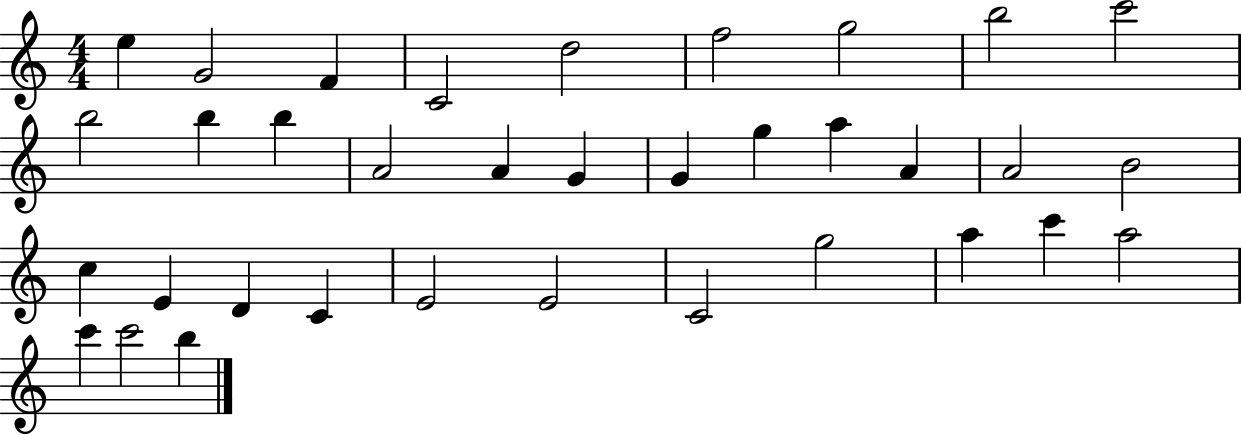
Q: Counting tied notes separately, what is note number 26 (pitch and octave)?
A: E4